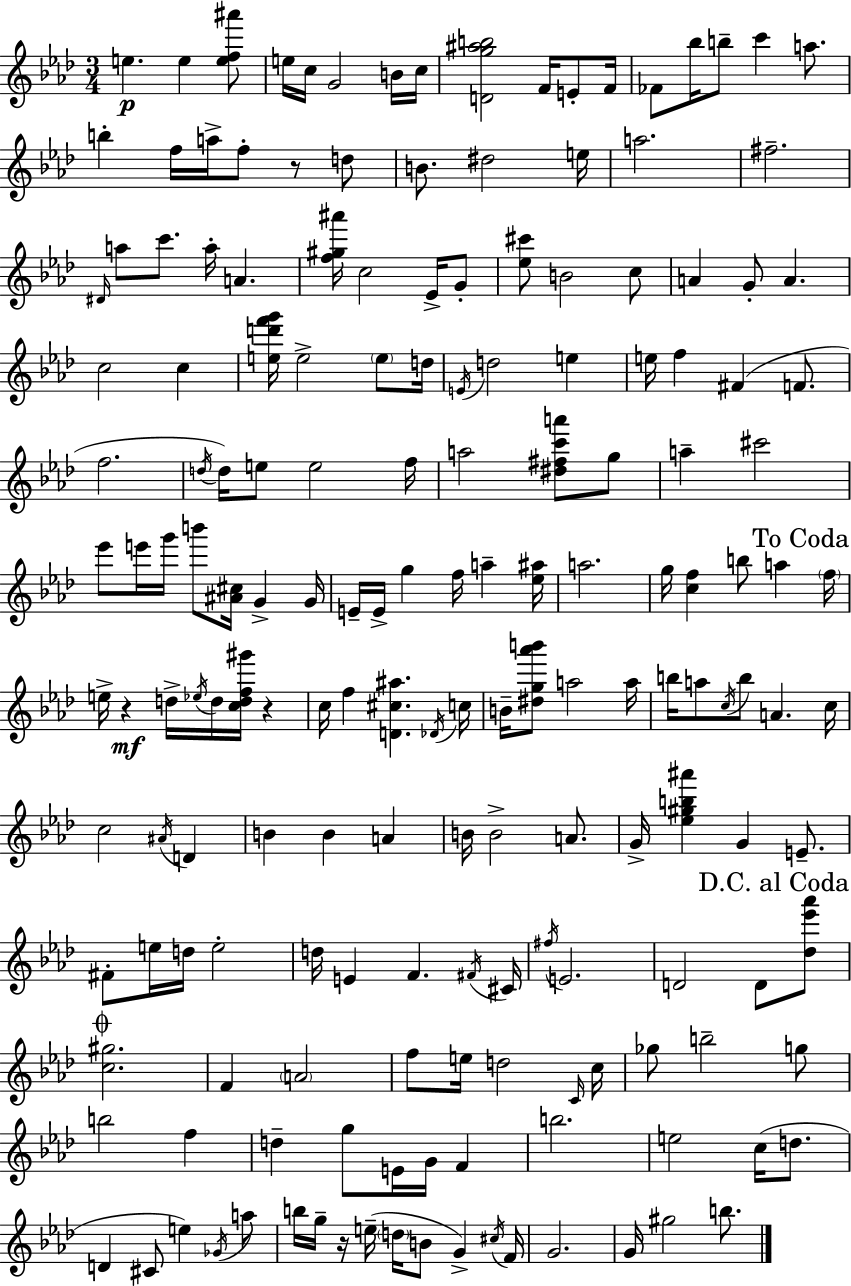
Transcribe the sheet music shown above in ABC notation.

X:1
T:
M:3/4
L:1/8
K:Ab
!p!=e3 =e2 [=ef^a'] | =e/2 c/2 G4 =B/2 c/2 | [=Dg^a=b]4 F/2 .=E F/2 | _F b/2 !tenuto!=b c'2 =a3/2 |
.=b2 f/2 !accent!=a/2 .f z =d | =B3/2 ^d4 =e/2 | =a6 | !tenuto!^f6 |
{^D/2} =a c'3/2 .=a/2 =A3 | [f^g^a']/2 c4 !accent!E/2 .=G | [e^c'] =B4 =c | =A2 .G =A3 |
c4 c2 | [=e=d'f'g']/2 !accent!=e4 =e =d/2 | {/=E/2} =d4 =e2 | =e/2 f2 (^F2 =F3/2 |
f6 | {/=d/2} =d/2) =e =e4 f/2 | =a4 [^d^fc'=a'] g | !tenuto!=a2 ^c'4 |
e' =e'/2 g'/2 =b' [^A^c]/2 !accent!G2 G/2 | !tenuto!=E/2 !accent!=E/2 g2 f/2 !tenuto!=a2 [_e^a]/2 | =a6 | g/2 [cf]2 =b =a2 f/2 "^To Coda"|
!accent!=e/2 !mf!z2 !accent!=d/2 {/_e/2} =d/2 [c=df^g']/2 z2 | c/2 f2 [=D^c^a]3 {/_D/2} =c/2 | !tenuto!=B/2 [^dga'=b'] =a4 =a/2 | =b/2 =a {/c/2} =b =A3 c/2 |
c4 {/^A/2} =D2 | =B2 =B2 =A2 | =B/2 !accent!=B4 =A3/2 | !accent!G/2 [e^g=b^a']2 =G2 !tenuto!=E3/2 |
.^F =e/2 =d/2 .=e4 | =d/2 =E2 F3 {/^F/2} ^C/2 | {/^f/2} =E6 | =D4 =D [_de'a'] "^D.C. al Coda"|
!coda![c^g]6 | F2 =A4 | f =e/2 =d4 {C/2} c/2 | _g !tenuto!=b4 =g |
=b4 f2 | !tenuto!=d2 g =E/2 G/2 F2 | =b6 | =e4 (c/2 =d3/2 |
=D2 ^C =e2) {/_G/2} =a | =b/2 !tenuto!g/2 z/2 (!tenuto!=e/2 =d/2 =B !accent!G2) {/^c/2} F/2 | G6 | G/2 ^g4 =b3/2 |]